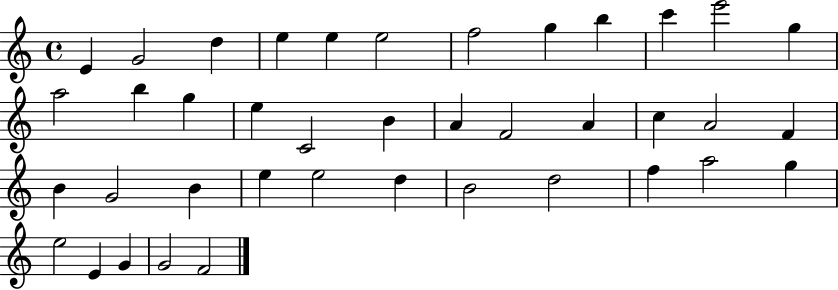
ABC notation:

X:1
T:
M:C
L:1/8
K:C
E2 G4 d2 | e2 e2 e4 | f4 g2 b2 | c'2 e'4 g2 |
a4 b2 g2 | e2 C4 B2 | A2 F4 A2 | c2 A4 F2 |
B2 G4 B2 | e2 e4 d2 | B4 d4 | f2 a4 g2 |
e4 E2 G2 | G4 F4 |]